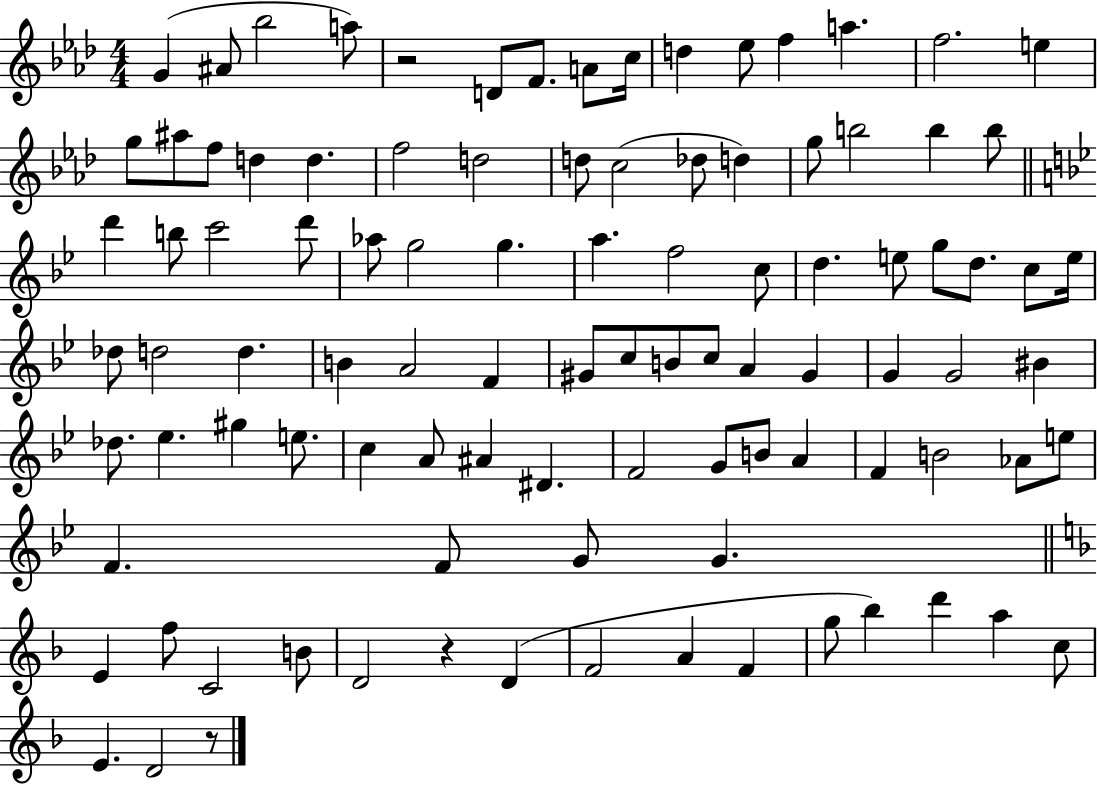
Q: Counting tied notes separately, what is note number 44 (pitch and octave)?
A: C5